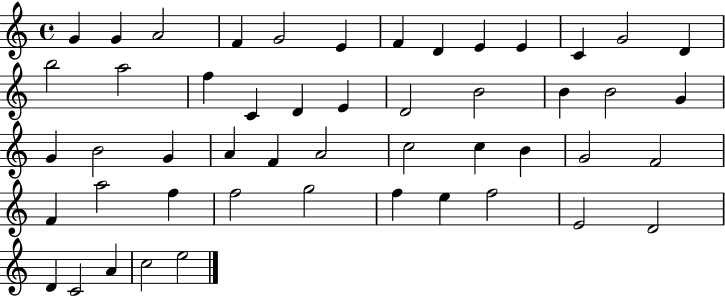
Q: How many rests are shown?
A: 0